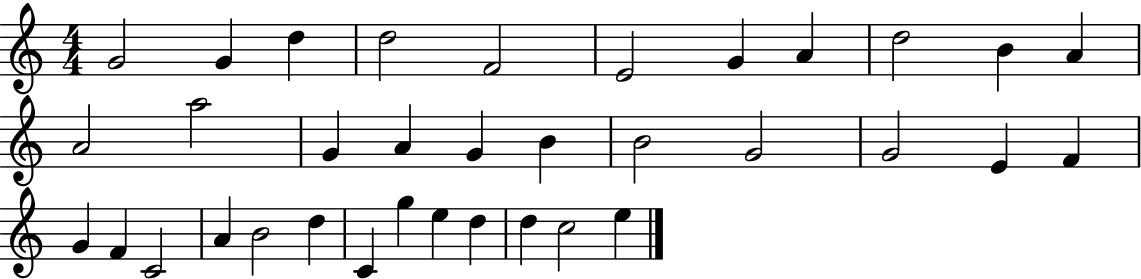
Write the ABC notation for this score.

X:1
T:
M:4/4
L:1/8
K:C
G4 G2 d2 | d4 F4 | E4 G2 A2 | d4 B2 A2 |
A4 a4 | G2 A2 G2 B2 | B4 G4 | G4 E2 F2 |
G2 F2 C4 | A2 B4 d2 | C2 g2 e2 d2 | d2 c4 e2 |]